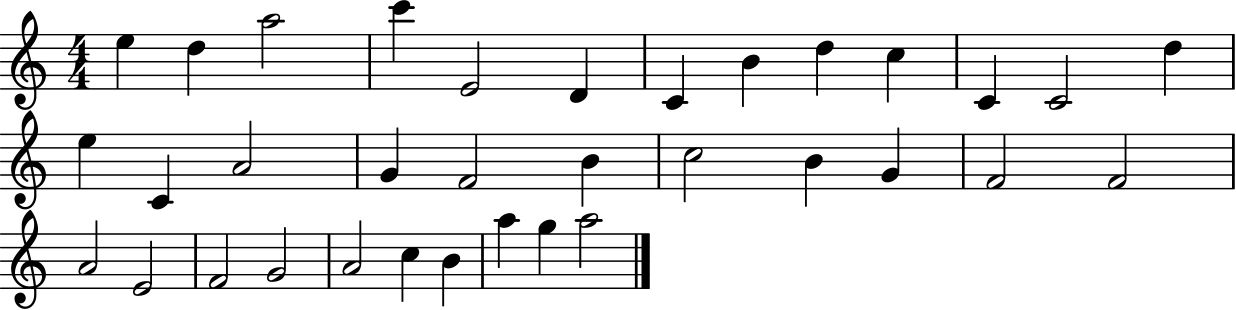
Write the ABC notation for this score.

X:1
T:
M:4/4
L:1/8
K:C
e2 d2 a4 | c'2 E4 D2 | C2 B2 d2 c2 | C2 C4 d2 |
e2 C2 A4 | G2 F4 B2 | c4 B2 G2 | F4 F4 |
A4 E4 | F4 G4 | A4 c2 B2 | a2 g2 a4 |]